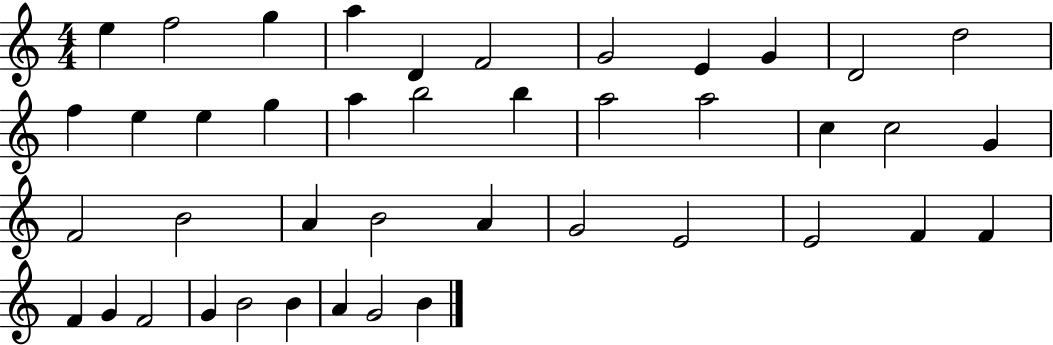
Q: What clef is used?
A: treble